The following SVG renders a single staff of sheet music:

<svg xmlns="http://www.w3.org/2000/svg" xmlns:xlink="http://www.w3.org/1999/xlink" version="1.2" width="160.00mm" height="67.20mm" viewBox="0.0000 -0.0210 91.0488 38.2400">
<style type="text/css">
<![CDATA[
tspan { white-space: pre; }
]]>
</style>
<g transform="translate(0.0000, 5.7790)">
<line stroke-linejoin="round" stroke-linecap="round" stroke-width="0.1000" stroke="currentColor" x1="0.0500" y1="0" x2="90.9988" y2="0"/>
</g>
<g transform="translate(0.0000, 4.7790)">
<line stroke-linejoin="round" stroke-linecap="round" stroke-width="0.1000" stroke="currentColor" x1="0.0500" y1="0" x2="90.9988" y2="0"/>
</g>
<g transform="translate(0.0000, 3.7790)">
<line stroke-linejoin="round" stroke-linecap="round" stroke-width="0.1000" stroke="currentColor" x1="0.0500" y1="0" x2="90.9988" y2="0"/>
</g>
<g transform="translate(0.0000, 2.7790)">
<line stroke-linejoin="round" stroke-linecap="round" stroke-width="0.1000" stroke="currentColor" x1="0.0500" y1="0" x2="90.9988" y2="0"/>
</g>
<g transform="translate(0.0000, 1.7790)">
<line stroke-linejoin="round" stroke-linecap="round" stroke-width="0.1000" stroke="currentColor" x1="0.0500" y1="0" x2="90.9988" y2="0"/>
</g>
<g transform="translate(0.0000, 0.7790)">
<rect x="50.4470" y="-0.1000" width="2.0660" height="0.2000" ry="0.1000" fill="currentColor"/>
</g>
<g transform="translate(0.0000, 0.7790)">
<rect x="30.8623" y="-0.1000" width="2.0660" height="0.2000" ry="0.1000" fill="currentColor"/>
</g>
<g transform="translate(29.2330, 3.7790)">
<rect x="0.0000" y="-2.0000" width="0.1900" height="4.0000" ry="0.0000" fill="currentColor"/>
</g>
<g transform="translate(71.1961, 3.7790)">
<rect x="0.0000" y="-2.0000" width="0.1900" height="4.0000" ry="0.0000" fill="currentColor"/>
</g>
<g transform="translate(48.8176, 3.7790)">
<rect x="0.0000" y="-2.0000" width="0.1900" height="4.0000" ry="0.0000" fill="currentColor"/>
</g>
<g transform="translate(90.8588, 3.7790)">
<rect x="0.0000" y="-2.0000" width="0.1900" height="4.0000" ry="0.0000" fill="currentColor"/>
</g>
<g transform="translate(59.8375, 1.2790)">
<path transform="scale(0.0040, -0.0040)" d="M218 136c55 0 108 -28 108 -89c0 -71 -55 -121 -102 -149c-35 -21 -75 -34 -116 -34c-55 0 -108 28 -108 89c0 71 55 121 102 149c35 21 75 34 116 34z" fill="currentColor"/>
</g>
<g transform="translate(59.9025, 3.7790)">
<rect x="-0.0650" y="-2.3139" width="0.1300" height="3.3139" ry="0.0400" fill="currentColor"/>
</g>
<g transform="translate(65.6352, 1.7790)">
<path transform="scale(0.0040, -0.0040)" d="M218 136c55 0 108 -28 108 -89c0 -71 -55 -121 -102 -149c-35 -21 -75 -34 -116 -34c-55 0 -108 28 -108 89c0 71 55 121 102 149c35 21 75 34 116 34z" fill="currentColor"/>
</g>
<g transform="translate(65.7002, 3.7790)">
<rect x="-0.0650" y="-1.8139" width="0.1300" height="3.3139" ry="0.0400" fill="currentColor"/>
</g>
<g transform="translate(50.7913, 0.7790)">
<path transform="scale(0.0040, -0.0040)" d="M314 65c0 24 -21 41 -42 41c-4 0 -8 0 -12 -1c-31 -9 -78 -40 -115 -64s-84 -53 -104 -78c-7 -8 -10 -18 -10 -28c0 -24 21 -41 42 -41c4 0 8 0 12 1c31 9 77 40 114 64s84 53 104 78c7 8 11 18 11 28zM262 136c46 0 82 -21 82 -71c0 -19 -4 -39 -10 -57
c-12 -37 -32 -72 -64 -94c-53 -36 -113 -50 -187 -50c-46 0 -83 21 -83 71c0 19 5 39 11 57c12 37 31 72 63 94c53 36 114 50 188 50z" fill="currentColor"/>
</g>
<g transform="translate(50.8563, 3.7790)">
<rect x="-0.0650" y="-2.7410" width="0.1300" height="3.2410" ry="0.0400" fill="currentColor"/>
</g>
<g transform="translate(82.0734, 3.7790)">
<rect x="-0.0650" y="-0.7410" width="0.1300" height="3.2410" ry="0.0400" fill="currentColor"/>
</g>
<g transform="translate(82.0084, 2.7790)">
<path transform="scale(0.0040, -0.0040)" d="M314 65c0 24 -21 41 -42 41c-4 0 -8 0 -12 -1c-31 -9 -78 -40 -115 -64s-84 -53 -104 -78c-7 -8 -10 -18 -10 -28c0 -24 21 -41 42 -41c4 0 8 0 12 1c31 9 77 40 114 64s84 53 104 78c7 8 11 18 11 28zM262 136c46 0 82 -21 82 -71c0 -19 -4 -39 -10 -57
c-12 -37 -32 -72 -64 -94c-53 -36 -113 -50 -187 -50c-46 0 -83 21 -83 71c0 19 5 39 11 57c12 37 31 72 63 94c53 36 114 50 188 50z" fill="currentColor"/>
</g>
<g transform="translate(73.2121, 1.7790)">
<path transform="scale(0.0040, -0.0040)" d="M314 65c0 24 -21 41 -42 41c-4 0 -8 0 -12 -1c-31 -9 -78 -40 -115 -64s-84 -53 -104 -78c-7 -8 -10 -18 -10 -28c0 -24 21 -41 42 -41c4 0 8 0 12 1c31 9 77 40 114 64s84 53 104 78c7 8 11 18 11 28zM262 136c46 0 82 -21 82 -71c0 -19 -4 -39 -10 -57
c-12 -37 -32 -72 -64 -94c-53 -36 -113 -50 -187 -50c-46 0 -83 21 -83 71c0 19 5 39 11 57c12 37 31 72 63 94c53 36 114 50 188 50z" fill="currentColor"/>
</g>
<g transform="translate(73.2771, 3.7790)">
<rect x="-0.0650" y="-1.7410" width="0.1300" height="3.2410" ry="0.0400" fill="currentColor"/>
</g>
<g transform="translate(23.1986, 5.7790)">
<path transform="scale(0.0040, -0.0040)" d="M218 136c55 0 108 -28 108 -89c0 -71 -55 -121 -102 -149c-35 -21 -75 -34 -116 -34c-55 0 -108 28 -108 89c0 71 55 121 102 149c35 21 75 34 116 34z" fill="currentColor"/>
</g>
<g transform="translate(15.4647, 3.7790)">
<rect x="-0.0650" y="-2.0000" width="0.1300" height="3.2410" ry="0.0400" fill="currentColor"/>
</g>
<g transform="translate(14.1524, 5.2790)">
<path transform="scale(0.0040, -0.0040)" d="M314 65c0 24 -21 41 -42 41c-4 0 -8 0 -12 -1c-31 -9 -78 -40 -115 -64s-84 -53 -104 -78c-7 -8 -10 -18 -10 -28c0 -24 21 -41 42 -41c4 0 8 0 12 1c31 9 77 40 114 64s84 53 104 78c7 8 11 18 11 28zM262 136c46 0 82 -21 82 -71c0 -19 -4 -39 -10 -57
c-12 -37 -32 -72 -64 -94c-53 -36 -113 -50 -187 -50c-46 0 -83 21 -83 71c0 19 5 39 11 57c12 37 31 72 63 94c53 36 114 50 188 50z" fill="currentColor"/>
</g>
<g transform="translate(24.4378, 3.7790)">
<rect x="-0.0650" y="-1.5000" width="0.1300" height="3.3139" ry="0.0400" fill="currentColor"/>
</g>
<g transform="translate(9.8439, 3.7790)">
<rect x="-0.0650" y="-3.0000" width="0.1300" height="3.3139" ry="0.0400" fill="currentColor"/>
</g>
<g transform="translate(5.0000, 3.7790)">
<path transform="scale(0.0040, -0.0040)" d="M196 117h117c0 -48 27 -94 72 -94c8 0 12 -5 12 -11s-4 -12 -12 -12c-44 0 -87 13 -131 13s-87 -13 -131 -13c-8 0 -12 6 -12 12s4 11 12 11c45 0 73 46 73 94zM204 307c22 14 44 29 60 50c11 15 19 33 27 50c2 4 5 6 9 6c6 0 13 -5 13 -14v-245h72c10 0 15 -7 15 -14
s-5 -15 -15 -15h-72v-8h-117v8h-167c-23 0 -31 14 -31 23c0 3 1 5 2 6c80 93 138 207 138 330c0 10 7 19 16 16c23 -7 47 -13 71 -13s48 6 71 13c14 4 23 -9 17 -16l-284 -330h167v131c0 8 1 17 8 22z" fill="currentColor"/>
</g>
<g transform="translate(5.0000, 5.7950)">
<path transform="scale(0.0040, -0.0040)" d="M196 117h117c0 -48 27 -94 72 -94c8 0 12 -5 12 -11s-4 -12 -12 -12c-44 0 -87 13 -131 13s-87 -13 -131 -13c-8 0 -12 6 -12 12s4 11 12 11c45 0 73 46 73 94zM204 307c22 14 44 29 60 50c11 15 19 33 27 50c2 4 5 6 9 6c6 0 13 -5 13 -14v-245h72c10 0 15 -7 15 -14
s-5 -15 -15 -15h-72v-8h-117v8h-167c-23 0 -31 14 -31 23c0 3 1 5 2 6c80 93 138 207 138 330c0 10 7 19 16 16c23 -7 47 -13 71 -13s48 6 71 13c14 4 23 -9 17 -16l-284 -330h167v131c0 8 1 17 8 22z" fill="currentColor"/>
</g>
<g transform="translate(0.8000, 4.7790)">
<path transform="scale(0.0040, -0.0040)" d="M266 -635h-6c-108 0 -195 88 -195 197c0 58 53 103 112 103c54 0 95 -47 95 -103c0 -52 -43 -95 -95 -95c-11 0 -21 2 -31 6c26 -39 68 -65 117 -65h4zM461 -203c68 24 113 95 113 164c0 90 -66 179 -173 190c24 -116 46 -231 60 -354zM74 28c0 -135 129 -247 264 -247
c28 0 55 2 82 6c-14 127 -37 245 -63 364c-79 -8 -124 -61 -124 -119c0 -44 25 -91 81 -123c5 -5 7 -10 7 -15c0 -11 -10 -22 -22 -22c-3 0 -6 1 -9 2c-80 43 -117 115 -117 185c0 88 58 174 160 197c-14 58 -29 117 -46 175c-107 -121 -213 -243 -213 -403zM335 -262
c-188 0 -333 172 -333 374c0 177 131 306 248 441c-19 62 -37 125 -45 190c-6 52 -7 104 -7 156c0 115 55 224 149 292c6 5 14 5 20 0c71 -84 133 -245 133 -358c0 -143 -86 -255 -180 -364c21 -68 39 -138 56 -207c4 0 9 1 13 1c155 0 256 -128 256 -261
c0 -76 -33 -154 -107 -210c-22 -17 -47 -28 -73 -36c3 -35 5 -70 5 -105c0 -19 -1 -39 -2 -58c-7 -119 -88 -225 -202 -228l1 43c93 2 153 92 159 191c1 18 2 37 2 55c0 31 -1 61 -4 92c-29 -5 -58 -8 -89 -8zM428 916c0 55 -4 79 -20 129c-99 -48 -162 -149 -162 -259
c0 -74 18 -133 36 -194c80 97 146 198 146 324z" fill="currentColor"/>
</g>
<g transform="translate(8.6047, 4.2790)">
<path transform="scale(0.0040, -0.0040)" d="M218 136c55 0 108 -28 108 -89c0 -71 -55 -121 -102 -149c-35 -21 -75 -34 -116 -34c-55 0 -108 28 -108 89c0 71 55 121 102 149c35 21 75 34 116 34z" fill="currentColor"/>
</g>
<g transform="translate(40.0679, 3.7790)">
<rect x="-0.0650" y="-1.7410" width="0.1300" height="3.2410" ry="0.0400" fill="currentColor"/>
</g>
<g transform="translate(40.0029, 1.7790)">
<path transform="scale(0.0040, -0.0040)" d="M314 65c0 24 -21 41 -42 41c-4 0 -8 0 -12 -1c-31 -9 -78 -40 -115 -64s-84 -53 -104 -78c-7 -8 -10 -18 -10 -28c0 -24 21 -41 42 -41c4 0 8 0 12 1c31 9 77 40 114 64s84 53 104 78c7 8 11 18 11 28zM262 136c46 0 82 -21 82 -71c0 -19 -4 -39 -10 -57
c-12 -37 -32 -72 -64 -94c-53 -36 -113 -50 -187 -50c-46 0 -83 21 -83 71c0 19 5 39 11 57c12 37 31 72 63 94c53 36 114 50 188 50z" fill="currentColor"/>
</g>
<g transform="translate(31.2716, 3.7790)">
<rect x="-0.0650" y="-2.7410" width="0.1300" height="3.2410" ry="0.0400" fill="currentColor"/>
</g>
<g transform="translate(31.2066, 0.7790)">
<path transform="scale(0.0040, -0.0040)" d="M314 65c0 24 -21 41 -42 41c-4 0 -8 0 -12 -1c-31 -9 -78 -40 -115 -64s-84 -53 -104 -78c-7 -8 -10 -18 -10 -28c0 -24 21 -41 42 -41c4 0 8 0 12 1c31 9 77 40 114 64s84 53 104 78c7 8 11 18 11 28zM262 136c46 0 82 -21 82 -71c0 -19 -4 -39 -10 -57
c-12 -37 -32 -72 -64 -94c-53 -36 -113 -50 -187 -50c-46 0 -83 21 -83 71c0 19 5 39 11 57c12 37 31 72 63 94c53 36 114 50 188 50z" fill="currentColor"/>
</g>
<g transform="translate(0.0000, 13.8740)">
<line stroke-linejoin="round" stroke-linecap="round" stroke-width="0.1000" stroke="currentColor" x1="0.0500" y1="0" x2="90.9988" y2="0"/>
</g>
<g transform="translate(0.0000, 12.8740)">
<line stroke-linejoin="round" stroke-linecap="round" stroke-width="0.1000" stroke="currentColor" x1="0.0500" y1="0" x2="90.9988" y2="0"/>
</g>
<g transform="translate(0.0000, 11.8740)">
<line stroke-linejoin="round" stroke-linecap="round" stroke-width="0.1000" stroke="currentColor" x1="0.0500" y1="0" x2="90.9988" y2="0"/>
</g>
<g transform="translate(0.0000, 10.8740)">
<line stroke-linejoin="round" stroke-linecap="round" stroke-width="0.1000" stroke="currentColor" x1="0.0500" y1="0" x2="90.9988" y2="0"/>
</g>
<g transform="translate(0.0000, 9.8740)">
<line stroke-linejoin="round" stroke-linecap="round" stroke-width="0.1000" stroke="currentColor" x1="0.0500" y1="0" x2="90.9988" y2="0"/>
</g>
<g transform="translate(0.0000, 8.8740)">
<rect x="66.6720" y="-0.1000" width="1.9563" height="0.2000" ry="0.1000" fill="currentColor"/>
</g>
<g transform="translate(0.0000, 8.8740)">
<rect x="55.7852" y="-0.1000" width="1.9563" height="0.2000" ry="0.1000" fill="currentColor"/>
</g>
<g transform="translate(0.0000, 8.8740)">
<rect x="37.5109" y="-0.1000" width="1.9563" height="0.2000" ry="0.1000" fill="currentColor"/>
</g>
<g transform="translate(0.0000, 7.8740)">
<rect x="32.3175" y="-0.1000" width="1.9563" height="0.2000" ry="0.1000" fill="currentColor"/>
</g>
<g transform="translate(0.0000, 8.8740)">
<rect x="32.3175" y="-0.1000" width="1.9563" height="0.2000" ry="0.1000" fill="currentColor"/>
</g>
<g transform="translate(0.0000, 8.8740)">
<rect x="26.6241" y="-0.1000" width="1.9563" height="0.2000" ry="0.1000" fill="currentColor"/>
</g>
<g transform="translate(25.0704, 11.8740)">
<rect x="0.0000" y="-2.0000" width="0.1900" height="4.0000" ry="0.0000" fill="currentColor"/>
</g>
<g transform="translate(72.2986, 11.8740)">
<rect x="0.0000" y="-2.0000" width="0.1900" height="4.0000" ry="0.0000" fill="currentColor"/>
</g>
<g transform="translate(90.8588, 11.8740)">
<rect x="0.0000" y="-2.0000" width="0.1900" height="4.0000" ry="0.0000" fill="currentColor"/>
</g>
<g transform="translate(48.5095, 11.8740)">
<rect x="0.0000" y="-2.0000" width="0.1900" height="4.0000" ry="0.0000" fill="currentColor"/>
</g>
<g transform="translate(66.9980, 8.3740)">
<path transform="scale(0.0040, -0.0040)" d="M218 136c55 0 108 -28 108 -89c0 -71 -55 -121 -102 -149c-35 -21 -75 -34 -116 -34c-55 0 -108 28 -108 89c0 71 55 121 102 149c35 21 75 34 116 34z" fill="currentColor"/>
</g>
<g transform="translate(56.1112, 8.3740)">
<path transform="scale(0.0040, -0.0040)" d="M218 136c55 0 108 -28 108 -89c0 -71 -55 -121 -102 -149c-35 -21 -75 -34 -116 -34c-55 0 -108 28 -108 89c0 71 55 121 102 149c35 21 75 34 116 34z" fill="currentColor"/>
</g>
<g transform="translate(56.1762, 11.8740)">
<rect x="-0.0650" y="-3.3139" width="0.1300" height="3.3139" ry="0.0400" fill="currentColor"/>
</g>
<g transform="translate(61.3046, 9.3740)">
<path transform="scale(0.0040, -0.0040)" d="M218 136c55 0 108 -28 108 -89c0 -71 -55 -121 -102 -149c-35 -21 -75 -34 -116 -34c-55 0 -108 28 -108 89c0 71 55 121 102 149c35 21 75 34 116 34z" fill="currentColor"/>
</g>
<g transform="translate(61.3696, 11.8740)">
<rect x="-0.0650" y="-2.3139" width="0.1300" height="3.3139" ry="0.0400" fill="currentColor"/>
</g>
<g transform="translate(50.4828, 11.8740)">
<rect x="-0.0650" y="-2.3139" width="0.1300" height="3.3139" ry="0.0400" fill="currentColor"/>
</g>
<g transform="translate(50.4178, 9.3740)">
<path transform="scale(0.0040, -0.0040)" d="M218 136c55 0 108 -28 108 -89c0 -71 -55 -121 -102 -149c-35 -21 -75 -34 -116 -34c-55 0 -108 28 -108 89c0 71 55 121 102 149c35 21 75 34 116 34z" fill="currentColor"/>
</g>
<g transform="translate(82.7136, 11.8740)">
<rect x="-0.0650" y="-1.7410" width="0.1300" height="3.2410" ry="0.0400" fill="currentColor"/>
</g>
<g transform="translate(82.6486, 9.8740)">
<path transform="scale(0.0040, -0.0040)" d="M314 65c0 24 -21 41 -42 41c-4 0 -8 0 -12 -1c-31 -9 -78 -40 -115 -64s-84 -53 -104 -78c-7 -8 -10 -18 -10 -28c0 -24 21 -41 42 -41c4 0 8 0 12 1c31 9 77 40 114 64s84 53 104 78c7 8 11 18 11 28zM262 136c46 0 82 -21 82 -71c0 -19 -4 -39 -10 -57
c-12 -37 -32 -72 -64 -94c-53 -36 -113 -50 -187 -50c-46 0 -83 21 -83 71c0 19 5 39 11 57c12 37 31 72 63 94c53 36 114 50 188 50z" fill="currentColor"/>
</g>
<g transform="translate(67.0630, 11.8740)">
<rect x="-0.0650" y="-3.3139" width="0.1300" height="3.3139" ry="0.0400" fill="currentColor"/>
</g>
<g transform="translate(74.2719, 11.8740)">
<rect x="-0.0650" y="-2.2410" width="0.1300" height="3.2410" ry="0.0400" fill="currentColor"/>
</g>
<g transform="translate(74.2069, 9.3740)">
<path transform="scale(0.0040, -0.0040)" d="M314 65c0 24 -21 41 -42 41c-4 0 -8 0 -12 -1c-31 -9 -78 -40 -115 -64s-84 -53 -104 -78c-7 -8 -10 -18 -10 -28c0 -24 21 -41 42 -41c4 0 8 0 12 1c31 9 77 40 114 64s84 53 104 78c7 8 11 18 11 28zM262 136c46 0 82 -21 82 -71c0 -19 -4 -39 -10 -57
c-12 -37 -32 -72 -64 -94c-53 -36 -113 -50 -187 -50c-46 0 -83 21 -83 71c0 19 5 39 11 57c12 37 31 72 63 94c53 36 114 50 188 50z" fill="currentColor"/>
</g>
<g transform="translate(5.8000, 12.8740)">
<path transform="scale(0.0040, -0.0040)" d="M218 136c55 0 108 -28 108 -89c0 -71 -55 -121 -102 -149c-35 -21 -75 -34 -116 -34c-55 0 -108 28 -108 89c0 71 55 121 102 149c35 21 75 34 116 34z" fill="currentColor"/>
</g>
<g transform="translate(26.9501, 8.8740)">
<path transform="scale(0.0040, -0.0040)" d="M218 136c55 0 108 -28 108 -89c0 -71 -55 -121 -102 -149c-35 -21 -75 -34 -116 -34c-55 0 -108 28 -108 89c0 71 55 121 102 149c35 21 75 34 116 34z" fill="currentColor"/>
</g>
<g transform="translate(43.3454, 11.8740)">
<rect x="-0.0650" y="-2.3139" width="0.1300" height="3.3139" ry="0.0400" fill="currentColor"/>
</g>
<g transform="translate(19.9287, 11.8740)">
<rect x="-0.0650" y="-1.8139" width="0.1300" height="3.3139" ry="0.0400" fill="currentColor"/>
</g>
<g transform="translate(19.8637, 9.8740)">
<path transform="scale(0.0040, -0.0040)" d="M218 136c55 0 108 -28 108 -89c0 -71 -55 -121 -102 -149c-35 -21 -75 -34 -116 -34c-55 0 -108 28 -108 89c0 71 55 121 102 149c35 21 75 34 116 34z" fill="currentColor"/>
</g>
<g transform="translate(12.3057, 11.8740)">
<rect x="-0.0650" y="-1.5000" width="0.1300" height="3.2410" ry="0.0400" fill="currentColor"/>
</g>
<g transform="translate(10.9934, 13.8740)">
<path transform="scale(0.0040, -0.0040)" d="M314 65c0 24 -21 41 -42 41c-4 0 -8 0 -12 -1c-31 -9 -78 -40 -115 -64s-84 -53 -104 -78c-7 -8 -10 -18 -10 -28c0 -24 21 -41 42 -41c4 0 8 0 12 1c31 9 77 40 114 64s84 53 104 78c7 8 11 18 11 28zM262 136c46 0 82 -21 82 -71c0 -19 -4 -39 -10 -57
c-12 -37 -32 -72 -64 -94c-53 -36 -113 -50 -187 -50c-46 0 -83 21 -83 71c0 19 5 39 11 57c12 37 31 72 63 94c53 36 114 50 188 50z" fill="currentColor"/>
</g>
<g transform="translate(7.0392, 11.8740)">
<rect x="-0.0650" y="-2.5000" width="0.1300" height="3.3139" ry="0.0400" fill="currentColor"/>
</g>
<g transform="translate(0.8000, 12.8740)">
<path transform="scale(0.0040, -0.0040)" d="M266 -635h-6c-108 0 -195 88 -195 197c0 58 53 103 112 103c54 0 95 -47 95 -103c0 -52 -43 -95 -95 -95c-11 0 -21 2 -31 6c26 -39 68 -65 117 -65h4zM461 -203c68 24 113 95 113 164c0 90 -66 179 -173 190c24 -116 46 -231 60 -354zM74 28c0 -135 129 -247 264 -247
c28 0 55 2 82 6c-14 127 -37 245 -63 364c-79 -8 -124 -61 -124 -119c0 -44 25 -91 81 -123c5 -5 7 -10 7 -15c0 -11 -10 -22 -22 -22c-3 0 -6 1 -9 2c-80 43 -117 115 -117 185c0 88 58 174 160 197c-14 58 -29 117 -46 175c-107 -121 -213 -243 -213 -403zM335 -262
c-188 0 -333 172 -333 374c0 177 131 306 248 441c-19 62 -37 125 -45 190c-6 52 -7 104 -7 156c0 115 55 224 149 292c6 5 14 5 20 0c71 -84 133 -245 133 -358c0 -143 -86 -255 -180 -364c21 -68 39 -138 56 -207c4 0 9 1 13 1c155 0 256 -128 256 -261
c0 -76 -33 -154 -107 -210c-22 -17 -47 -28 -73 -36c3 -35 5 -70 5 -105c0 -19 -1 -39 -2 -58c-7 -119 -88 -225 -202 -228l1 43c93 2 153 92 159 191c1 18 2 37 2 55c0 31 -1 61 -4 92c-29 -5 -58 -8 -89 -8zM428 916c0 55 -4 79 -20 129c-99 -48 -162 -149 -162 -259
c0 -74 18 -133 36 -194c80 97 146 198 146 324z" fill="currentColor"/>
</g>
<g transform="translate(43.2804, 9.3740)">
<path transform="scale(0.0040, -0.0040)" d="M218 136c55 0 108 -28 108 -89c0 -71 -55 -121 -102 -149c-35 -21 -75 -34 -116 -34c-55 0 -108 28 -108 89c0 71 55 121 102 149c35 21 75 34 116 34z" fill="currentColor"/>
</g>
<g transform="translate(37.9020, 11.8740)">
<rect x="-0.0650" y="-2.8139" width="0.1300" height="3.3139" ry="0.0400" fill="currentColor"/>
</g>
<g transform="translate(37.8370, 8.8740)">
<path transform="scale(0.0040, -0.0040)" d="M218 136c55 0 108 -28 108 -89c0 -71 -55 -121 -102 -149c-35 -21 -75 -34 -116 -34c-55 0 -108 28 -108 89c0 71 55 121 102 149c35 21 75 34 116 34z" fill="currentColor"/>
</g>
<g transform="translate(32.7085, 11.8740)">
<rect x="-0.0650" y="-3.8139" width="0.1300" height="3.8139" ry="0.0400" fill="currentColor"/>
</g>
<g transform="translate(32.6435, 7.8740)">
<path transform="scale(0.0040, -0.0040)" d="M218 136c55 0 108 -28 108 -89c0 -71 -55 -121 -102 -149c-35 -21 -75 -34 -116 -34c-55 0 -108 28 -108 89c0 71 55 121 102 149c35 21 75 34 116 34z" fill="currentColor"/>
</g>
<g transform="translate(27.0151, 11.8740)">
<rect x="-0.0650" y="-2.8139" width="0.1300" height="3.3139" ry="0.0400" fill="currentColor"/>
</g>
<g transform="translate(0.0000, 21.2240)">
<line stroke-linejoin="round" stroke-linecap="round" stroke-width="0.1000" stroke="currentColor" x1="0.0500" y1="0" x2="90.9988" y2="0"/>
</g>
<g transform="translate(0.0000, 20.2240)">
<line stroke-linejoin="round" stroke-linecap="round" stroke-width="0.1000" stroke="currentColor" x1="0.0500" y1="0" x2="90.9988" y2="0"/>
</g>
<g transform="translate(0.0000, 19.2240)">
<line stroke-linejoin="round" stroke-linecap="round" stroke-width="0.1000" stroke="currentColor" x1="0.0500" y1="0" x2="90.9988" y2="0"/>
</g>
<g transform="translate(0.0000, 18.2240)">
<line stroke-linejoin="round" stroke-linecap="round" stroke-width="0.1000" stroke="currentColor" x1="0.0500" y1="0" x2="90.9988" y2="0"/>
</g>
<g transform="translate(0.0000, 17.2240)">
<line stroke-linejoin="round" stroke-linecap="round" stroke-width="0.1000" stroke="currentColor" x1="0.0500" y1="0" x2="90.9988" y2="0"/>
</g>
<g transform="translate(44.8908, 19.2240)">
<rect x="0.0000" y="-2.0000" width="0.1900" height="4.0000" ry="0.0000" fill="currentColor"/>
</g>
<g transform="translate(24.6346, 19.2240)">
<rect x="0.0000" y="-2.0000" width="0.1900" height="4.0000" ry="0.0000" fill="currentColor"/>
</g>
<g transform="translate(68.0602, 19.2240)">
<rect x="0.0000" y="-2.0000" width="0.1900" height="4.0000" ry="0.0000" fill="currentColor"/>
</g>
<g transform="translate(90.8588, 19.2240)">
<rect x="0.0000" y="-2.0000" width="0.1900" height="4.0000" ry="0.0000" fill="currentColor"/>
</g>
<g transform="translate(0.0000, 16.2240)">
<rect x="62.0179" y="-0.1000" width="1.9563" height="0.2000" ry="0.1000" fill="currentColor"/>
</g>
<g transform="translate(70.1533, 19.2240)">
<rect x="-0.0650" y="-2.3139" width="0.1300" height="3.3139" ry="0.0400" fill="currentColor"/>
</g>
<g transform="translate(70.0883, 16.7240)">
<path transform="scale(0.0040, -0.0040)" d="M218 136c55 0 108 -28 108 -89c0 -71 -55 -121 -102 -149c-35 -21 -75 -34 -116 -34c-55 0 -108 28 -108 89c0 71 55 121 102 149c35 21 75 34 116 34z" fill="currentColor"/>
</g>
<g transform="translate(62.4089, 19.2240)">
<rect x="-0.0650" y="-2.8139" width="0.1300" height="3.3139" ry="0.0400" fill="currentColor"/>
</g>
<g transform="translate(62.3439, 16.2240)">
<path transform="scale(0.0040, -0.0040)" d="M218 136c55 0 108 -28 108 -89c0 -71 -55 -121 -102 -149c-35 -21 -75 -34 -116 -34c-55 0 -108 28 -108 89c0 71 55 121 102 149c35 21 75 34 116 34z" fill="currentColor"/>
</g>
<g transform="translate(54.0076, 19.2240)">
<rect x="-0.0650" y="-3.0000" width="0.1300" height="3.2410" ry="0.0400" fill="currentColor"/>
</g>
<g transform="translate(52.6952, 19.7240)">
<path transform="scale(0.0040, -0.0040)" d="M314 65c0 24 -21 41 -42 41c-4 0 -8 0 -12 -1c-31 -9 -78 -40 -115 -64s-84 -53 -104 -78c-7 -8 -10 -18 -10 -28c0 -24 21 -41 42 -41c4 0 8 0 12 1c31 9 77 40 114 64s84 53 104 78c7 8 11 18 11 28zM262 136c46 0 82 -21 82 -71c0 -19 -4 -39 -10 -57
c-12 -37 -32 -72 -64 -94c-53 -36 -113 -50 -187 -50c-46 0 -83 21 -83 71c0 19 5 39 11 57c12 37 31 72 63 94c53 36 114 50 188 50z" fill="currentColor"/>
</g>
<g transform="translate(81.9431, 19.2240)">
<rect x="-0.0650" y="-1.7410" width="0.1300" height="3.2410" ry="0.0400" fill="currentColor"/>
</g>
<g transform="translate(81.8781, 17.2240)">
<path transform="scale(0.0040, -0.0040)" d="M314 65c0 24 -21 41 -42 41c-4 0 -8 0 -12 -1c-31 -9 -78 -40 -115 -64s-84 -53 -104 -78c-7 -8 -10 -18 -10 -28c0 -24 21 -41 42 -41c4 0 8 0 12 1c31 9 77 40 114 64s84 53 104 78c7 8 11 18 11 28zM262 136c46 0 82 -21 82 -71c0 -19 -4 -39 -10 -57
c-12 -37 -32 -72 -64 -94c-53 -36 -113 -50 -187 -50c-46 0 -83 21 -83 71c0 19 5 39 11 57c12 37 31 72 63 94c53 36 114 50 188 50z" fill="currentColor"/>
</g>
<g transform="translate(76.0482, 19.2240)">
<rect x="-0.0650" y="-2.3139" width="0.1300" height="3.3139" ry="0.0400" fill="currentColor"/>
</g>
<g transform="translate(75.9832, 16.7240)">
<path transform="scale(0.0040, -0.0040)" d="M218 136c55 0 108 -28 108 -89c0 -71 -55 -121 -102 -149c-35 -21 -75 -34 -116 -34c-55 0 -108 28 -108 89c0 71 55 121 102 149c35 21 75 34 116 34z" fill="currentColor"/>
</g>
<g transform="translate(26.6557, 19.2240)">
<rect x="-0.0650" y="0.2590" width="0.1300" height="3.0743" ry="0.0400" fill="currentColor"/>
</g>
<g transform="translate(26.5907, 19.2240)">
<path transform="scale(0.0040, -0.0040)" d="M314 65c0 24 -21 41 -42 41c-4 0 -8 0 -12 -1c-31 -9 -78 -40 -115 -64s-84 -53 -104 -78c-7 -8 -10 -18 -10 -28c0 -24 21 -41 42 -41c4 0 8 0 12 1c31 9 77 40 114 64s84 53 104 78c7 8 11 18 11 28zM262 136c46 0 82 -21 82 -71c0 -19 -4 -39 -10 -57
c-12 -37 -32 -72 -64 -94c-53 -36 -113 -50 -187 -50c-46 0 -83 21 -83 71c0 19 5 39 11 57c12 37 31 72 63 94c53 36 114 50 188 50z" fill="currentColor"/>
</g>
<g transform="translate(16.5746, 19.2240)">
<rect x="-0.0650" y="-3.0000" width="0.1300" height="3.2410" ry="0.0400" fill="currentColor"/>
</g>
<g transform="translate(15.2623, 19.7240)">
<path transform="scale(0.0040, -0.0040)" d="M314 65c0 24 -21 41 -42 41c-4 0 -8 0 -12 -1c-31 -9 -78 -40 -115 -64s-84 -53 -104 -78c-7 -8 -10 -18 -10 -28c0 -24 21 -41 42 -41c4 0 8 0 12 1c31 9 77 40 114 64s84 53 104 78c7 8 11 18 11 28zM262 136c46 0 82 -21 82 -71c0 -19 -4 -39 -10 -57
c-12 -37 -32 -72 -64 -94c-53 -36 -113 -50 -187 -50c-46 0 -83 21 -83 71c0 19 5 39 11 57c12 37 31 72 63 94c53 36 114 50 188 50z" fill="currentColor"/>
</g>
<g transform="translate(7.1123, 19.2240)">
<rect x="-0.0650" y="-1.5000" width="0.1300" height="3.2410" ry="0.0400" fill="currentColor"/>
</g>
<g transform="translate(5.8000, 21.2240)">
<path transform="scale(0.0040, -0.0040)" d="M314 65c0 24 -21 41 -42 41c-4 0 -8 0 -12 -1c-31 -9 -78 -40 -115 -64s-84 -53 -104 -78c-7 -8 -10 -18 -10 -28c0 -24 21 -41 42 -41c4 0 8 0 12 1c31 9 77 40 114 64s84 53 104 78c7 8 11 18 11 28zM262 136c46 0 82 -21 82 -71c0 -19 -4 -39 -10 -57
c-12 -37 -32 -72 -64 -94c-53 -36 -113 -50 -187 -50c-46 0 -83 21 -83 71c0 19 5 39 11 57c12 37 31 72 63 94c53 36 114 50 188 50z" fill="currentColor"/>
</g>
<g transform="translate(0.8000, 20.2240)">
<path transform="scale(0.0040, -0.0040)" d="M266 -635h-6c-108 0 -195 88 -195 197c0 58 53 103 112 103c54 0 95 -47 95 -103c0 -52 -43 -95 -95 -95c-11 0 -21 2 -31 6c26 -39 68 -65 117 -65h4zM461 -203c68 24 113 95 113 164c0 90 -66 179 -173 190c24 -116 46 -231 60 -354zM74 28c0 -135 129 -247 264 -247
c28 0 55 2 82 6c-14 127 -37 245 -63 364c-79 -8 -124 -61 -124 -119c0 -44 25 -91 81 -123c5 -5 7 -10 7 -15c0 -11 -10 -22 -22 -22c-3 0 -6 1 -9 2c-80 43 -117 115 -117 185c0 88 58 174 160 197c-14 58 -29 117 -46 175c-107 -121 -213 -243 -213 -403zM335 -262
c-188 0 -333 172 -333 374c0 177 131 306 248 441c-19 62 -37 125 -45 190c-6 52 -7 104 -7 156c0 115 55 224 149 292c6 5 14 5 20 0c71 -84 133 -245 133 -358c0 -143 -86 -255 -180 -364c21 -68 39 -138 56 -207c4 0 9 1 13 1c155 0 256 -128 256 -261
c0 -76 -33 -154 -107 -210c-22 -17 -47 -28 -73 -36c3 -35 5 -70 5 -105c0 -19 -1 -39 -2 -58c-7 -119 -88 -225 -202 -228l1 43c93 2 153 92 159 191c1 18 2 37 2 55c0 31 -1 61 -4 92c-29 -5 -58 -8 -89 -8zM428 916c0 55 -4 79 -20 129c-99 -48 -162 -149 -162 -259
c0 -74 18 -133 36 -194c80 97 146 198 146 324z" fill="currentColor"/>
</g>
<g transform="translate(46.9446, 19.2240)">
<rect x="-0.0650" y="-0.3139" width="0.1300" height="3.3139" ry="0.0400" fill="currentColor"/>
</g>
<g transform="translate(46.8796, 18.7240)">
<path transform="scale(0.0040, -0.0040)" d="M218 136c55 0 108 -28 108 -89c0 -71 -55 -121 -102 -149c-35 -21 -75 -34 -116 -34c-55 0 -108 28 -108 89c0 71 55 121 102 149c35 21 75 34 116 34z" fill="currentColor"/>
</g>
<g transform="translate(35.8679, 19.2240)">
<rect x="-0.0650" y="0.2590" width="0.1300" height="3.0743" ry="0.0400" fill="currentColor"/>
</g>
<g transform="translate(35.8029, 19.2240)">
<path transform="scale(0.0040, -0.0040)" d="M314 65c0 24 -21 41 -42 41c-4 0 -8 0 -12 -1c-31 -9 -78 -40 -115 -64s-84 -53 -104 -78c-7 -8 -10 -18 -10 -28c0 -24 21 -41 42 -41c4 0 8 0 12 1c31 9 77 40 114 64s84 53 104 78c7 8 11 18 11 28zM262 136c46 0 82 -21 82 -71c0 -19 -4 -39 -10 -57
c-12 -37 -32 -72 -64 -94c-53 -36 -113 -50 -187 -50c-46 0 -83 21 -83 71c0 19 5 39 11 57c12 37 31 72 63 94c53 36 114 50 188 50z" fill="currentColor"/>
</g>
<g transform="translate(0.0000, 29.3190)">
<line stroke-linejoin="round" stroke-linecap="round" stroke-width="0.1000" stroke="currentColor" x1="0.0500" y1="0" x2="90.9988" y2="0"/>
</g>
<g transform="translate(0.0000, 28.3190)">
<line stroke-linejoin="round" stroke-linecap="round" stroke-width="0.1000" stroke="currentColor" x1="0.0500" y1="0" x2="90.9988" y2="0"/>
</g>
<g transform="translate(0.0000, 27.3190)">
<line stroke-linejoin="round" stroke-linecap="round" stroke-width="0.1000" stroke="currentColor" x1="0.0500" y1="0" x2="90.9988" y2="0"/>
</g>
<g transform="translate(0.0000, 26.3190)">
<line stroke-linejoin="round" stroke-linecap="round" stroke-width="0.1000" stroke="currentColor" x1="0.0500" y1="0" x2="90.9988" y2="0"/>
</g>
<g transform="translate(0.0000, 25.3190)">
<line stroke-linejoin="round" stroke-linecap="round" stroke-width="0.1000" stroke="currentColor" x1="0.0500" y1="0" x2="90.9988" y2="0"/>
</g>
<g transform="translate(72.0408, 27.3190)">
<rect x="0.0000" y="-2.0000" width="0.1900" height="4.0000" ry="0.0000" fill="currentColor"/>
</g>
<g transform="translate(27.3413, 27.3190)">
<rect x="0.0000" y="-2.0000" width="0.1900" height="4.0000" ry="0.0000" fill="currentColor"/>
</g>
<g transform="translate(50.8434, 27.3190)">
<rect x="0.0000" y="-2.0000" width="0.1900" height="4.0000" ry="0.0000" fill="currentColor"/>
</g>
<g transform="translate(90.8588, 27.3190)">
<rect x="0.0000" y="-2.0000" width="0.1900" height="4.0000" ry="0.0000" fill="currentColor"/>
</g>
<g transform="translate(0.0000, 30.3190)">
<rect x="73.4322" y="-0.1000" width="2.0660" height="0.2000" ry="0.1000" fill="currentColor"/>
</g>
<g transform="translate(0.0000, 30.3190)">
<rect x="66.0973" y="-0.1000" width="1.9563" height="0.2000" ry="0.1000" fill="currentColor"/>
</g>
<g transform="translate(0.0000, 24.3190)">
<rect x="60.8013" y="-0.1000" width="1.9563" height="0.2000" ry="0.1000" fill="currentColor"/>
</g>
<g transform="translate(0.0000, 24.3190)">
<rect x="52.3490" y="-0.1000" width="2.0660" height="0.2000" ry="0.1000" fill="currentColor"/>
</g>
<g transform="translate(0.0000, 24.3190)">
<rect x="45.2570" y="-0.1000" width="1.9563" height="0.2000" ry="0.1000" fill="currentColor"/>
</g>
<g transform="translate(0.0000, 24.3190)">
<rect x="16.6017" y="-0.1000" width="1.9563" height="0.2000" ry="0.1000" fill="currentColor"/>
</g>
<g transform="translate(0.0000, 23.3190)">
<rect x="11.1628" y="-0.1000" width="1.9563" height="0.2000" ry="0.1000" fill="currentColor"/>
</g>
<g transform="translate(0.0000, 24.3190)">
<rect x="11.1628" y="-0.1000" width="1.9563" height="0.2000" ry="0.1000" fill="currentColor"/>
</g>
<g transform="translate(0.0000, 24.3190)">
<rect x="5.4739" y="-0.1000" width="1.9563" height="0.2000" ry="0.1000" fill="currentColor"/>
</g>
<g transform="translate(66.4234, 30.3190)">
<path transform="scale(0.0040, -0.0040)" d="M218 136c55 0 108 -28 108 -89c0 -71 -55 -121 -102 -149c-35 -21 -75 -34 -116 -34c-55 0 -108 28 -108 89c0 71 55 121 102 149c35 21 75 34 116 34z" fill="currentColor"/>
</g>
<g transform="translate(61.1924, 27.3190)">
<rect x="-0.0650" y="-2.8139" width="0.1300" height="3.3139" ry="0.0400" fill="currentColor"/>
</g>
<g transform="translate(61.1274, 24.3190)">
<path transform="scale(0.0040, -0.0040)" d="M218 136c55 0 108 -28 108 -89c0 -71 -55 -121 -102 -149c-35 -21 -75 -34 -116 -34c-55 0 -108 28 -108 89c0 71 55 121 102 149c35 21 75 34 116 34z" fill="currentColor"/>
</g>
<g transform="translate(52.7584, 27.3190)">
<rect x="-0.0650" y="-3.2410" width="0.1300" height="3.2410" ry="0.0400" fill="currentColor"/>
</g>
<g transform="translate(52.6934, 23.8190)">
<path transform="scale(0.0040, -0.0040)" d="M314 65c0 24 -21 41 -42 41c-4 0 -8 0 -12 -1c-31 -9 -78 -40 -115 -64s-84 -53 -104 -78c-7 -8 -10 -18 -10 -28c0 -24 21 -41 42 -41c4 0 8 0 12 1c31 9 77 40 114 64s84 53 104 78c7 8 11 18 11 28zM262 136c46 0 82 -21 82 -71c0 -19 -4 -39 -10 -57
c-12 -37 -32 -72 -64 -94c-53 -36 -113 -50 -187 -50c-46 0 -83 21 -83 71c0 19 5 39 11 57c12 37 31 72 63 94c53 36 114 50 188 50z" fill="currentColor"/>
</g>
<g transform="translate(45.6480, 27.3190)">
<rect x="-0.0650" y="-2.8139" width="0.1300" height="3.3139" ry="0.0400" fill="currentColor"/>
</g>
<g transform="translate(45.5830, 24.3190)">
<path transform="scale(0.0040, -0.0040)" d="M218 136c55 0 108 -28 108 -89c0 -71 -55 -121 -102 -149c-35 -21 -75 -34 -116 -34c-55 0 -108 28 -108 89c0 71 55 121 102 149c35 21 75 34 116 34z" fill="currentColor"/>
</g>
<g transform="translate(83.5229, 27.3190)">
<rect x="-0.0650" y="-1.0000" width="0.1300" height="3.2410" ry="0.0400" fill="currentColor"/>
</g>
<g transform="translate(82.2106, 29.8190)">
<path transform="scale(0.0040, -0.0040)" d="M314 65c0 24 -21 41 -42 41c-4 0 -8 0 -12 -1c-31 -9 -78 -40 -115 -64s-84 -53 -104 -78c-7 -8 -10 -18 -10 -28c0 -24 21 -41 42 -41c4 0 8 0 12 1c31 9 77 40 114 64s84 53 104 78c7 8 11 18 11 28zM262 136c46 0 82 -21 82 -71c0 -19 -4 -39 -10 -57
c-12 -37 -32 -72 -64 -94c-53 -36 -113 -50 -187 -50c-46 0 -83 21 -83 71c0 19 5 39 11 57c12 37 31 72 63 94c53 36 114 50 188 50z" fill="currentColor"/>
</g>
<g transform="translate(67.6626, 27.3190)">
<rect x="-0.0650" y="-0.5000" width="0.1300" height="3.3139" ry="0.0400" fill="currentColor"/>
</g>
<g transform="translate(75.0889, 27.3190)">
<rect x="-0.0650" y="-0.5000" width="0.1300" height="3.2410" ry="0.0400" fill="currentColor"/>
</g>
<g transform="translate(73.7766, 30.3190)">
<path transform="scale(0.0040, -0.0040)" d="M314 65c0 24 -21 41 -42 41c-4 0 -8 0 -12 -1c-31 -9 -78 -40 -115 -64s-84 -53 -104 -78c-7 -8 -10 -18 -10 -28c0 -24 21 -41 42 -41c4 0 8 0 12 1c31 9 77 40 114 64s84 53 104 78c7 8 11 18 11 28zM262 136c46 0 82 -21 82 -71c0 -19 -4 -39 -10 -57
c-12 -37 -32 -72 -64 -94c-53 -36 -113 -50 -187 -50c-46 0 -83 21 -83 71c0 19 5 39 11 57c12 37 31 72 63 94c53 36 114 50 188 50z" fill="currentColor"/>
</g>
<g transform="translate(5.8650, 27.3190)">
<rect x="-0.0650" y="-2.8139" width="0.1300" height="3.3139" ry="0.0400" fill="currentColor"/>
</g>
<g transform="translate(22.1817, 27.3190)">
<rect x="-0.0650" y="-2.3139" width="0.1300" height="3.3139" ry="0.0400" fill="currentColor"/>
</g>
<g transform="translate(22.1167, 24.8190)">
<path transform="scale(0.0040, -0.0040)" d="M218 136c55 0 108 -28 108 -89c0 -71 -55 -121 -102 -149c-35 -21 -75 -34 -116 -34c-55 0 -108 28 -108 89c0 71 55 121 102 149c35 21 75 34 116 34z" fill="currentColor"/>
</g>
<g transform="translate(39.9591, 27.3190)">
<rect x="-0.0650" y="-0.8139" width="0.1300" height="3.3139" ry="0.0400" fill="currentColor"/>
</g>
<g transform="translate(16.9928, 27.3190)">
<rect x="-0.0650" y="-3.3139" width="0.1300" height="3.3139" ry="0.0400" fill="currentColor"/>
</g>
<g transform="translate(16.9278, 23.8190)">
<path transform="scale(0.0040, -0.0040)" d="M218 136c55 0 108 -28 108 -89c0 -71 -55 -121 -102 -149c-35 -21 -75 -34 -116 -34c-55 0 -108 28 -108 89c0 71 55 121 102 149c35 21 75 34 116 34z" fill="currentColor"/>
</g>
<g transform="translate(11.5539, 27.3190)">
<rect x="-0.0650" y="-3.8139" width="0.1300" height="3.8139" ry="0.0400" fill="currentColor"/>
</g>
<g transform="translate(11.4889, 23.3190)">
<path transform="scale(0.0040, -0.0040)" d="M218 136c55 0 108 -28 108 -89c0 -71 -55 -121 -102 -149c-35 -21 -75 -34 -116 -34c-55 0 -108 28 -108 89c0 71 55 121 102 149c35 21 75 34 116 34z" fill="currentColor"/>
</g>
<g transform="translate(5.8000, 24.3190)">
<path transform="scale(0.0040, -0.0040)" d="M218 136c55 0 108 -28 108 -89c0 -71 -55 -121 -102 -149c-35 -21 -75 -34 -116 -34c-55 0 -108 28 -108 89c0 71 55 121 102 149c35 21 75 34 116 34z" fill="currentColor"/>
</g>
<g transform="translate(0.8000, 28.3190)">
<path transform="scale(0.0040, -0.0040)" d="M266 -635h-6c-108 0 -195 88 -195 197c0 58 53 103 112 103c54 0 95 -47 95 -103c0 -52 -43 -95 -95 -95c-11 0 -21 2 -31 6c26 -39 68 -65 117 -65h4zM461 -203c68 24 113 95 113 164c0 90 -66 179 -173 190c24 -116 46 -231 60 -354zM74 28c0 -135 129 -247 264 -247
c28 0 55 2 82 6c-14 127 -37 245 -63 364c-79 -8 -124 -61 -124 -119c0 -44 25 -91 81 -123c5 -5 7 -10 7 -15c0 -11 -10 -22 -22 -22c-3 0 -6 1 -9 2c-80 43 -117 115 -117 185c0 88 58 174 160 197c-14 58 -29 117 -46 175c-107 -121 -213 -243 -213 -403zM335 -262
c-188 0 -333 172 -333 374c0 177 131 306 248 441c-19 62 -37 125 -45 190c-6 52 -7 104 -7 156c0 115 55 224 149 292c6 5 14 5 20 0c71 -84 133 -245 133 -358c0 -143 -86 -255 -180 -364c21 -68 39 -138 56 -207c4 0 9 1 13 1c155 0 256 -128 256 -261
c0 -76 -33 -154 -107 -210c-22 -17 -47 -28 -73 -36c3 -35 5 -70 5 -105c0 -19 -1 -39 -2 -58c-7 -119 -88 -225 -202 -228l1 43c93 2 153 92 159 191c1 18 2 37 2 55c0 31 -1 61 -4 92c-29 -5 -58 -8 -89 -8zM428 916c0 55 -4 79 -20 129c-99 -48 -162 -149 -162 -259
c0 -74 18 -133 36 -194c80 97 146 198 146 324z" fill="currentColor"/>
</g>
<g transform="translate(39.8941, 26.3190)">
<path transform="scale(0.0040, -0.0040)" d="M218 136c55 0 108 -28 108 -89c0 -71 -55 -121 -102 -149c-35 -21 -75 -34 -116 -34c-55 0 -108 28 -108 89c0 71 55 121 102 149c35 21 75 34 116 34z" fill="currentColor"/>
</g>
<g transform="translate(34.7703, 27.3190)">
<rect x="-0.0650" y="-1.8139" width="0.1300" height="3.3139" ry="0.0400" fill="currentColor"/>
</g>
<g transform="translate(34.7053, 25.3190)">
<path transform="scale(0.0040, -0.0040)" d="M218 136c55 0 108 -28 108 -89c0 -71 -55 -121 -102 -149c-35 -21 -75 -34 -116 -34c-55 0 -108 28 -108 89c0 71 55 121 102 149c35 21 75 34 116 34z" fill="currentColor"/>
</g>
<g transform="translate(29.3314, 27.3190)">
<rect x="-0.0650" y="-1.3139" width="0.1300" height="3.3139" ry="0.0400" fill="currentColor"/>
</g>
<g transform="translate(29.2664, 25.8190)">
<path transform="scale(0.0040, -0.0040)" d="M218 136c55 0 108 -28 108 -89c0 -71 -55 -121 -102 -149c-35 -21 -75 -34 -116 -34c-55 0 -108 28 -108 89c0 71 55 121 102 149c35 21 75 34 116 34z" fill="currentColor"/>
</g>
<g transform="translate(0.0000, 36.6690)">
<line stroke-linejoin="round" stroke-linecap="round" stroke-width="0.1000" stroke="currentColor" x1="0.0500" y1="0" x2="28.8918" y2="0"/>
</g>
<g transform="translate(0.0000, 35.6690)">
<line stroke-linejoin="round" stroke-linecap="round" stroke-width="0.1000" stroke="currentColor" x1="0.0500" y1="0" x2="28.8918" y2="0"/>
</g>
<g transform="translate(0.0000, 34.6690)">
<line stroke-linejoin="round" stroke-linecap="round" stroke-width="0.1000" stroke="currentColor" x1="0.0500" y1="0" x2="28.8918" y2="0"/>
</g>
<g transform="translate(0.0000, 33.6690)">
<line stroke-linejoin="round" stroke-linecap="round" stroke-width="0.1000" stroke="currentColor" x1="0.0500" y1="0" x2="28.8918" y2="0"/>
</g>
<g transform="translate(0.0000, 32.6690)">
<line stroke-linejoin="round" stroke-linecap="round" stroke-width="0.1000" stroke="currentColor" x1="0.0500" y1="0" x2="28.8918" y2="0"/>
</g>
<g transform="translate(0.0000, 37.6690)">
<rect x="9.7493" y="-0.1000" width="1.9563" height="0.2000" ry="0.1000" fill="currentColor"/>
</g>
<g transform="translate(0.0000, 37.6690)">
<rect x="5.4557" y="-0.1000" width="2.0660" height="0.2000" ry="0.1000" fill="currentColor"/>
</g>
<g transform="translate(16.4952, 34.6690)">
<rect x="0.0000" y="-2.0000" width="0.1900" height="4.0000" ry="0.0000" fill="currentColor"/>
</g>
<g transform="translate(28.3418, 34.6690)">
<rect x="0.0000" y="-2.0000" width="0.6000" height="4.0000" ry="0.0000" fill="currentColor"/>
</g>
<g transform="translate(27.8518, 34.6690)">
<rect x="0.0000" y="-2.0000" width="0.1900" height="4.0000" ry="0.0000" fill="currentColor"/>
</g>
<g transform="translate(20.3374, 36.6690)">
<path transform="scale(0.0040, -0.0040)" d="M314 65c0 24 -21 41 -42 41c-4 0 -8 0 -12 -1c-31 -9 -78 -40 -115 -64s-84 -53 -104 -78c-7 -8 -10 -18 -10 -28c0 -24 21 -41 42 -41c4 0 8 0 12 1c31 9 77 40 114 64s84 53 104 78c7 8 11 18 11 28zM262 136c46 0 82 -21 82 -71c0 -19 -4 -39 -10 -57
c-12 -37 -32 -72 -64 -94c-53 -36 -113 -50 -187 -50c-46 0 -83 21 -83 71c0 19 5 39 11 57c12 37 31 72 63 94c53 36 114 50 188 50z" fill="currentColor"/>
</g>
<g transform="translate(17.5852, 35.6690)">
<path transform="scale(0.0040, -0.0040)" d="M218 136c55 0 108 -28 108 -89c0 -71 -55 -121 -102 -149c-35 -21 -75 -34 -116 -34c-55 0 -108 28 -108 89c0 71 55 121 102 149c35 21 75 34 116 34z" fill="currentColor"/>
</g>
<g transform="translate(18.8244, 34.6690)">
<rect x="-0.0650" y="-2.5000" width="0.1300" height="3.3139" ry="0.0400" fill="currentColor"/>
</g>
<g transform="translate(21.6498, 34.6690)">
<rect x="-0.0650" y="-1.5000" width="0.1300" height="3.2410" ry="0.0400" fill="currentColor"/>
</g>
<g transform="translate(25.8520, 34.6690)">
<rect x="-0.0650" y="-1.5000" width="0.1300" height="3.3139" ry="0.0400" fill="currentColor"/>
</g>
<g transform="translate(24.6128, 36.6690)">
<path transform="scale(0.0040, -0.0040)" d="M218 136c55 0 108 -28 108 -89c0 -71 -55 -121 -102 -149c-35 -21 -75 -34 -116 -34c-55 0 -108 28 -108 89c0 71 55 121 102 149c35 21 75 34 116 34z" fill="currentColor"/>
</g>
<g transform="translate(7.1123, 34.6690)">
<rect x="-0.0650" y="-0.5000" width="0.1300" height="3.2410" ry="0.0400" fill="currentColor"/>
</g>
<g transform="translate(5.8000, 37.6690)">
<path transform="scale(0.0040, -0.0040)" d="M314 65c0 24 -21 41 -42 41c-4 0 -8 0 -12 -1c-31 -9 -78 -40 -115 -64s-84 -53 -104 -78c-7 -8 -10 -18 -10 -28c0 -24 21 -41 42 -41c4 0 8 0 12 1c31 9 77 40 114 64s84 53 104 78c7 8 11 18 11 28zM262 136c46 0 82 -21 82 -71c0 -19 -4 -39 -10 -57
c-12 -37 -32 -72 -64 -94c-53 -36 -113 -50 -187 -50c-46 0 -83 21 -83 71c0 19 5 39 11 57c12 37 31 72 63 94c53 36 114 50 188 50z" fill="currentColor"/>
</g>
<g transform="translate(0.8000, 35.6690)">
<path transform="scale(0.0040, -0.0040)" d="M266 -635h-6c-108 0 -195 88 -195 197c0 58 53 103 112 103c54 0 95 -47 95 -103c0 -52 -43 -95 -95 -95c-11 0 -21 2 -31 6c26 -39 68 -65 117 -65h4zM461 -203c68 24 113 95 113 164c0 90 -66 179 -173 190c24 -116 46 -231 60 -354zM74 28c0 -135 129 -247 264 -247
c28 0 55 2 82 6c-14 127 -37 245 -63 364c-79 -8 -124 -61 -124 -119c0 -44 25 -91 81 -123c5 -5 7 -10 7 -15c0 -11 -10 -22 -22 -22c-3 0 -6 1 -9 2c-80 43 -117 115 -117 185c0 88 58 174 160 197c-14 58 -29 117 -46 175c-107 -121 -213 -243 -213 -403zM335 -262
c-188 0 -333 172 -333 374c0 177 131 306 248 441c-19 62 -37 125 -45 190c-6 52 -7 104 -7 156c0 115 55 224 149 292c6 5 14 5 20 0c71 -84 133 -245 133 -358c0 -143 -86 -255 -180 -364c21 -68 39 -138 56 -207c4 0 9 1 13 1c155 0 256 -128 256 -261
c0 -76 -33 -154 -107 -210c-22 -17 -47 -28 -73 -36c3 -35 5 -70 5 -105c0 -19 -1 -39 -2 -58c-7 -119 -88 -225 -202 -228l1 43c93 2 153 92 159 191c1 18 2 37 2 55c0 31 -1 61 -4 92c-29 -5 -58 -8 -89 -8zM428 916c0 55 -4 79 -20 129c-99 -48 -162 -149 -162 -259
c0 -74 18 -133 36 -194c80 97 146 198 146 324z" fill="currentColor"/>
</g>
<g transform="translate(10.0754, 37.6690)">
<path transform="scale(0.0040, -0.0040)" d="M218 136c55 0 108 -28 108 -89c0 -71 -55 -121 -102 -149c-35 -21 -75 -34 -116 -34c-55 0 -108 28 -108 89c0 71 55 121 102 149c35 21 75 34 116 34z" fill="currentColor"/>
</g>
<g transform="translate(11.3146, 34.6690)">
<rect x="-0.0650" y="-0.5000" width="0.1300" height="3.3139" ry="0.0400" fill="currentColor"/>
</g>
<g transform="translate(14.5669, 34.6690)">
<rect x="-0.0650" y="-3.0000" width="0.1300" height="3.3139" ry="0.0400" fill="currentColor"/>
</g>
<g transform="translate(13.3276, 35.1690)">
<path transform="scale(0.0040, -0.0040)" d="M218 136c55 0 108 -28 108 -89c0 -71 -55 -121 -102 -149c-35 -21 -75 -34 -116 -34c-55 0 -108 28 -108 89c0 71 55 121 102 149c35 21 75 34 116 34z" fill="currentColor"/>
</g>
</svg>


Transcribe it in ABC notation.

X:1
T:
M:4/4
L:1/8
K:C
A2 F4 E2 | a4 f4 | a4 g2 f2 | f4 d4 |
G2 E4 f2 | a2 c'2 a2 g2 | g2 b2 g2 b2 | g4 f4 |
E4 A4 | B4 B4 | c2 A4 a2 | g2 g2 f4 |
a2 c'2 b2 g2 | e2 f2 d2 a2 | b4 a2 C2 | C4 D4 |
C4 C2 A2 | G2 E4 E2 |]